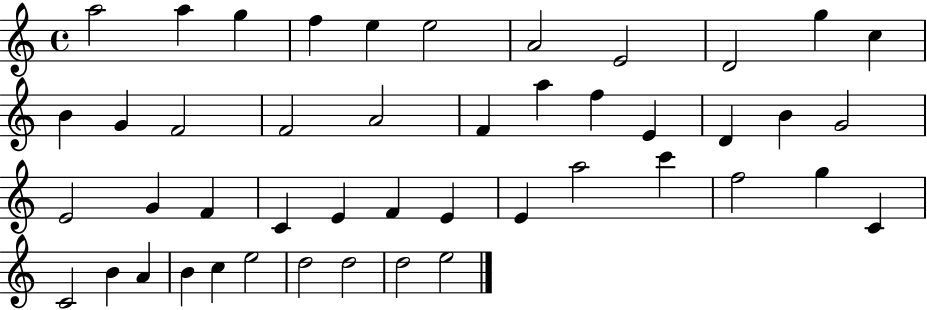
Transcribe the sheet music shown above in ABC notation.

X:1
T:
M:C
L:1/8
K:C
a4 a2 g2 | f2 e2 e4 | A4 E4 | D4 g2 c2 |
B2 G2 F4 | F4 A4 | F2 a2 f2 E2 | D2 B2 G4 |
E4 G2 F2 | C2 E2 F2 E2 | E2 a4 c'2 | f4 g2 C2 |
C4 B2 A2 | B2 c2 e4 | d4 d4 | d4 e4 |]